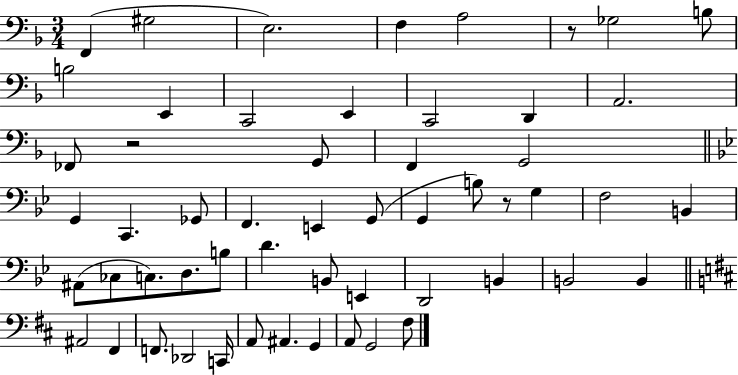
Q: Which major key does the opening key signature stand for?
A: F major